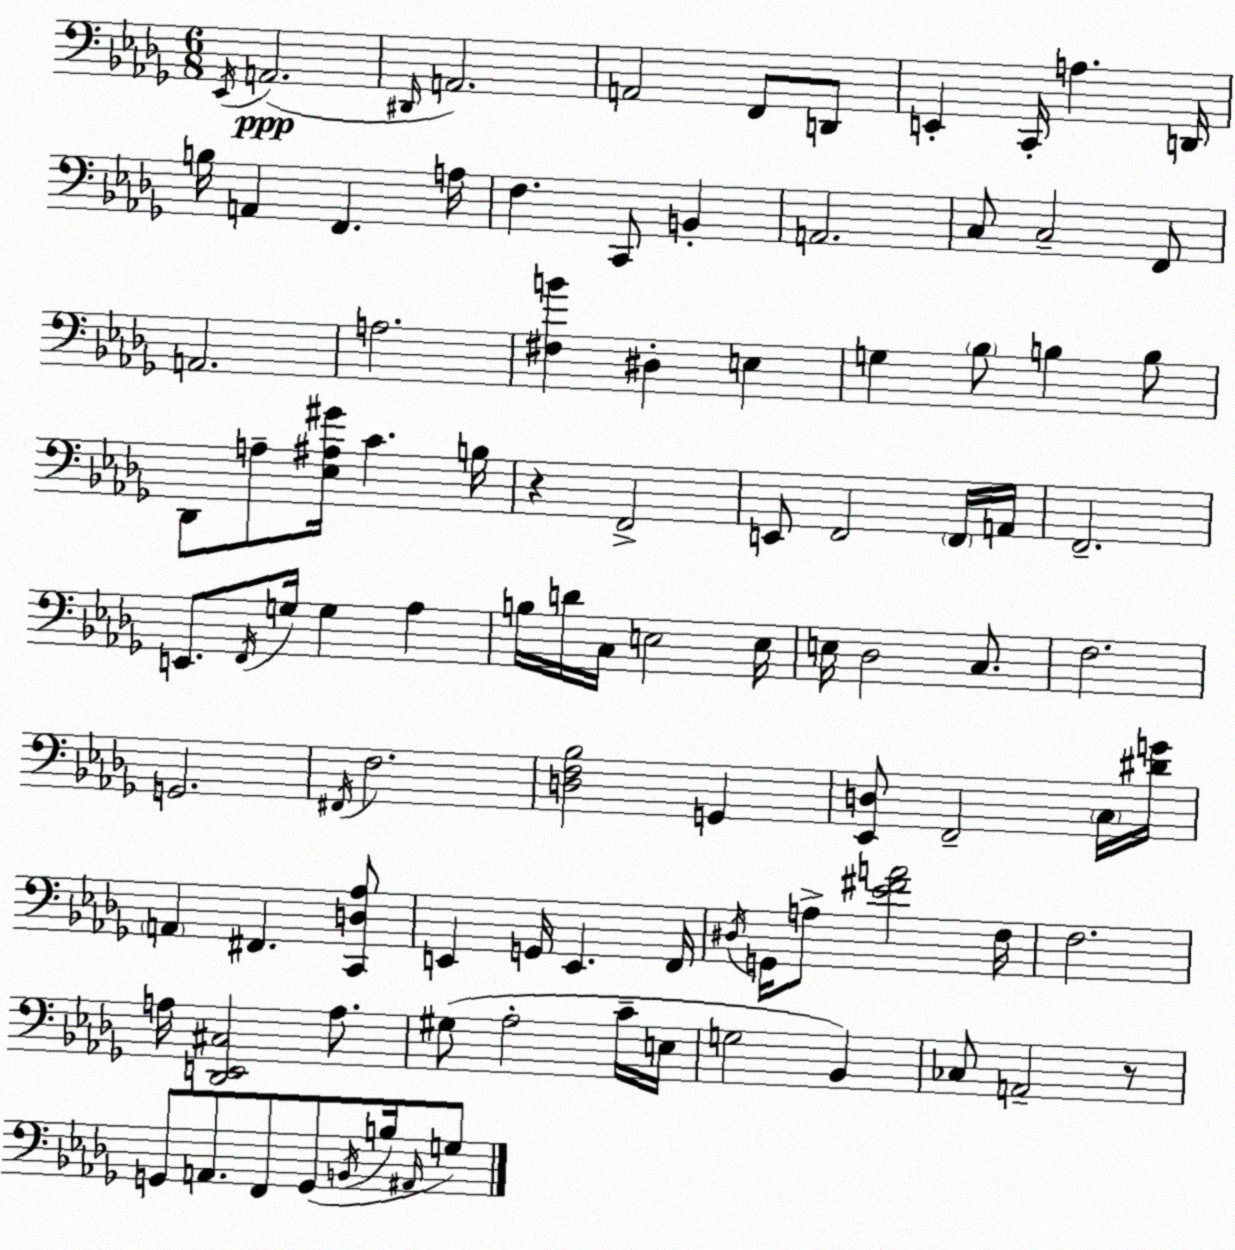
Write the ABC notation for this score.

X:1
T:
M:6/8
L:1/8
K:Bbm clef=bass
{/E,,/2} (!ppp!=A,,6 | {^D,,/2} =A,,6) | =A,,4 F,, =D,, | .=E,,2 .C,,/2 =A,3 =D,,/2 |
=B,/2 =A,,2 F,,3 =A,/2 | F,3 C,, .=B,,2 | =A,,6 | C, !tenuto!C,4 F,, |
=A,,6 | =A,6 | [^F,=B]2 .^D,2 =E,2 | =G,2 B, =B,2 =B, |
D,, !tenuto!=A, [E,^A,^G]/2 C3 =B,/2 | z2 !accent!F,,4 | =E,, F,,4 F,,/2 =A,,/2 | !tenuto!F,,6 |
=E,,3/2 {/F,,/2} =G,/2 =G,2 A,2 | =B,/2 =D/2 C,/2 =E,4 =E,/2 | =E,/2 D,4 C,3/2 | F,6 |
=G,,6 | {/^F,,/2} =F,6 | [=D,F,B,]4 =G,,2 | [E,,=D,] !tenuto!F,,4 C,/2 [^D=G]/2 |
=A,,2 ^F,,3 [C,,=D,_A,] | =E,,2 =G,,/2 =E,,3 F,,/2 | {/^D,/2} =G,,/2 !accent!=A, [E^F=A]4 =F,/2 | F,6 |
=A,/2 [D,,=E,,^C,]4 =A,3/2 | (^G, .A,4 !tenuto!C/2 =E,/2 | =G,4 B,,2) | _C, !tenuto!=A,,4 z |
=G,, =A,,3/2 F,, (=G,, {/=B,,/2} =B,/2 {^A,,/2} =G,) |]